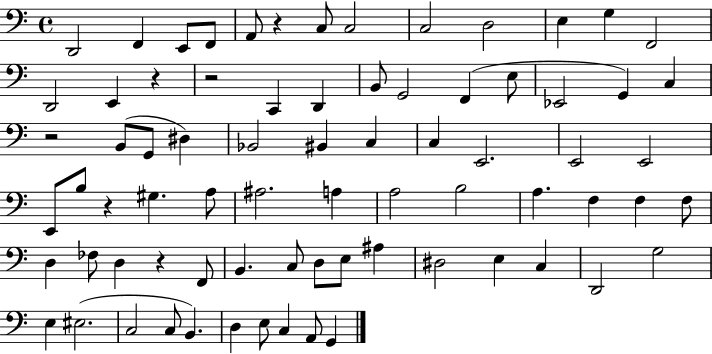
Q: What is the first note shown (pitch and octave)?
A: D2